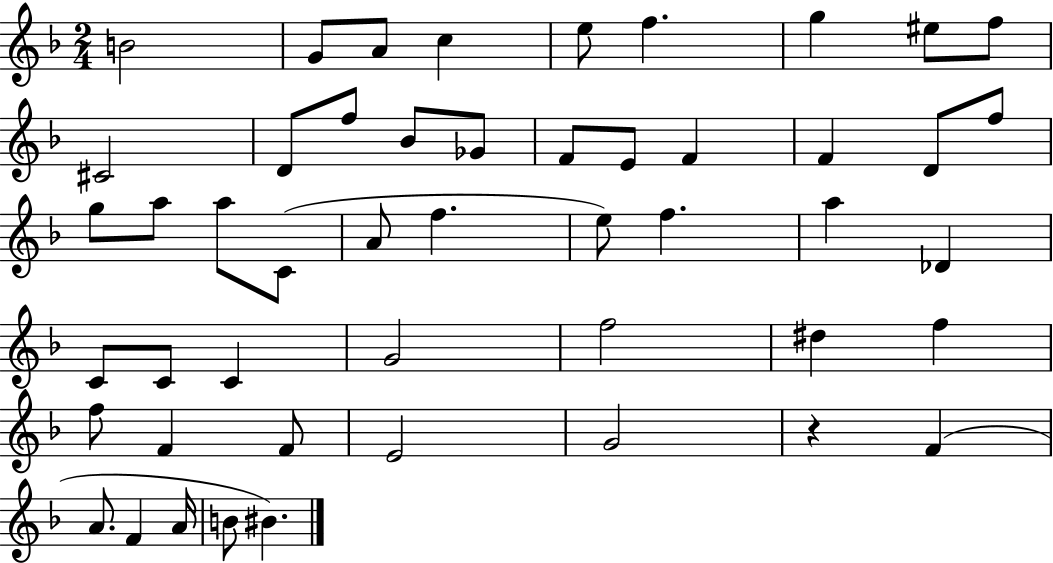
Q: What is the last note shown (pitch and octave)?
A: B#4